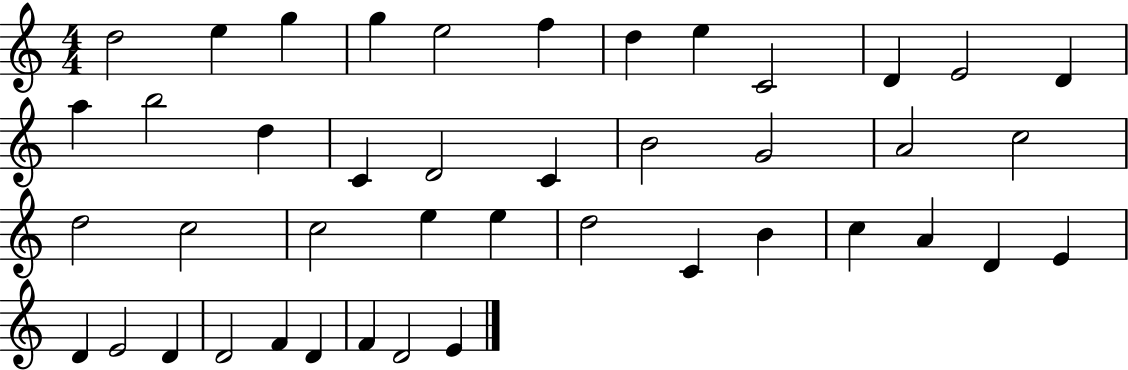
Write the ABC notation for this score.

X:1
T:
M:4/4
L:1/8
K:C
d4 e2 g2 | g2 e4 f2 | d2 e2 C4 | D2 E4 D2 |
a2 b4 d2 | C2 D4 C2 | B4 G4 | A4 c4 |
d4 c4 | c4 e2 e2 | d4 C2 B2 | c2 A2 D2 E2 |
D2 E4 D2 | D4 F2 D2 | F2 D4 E2 |]